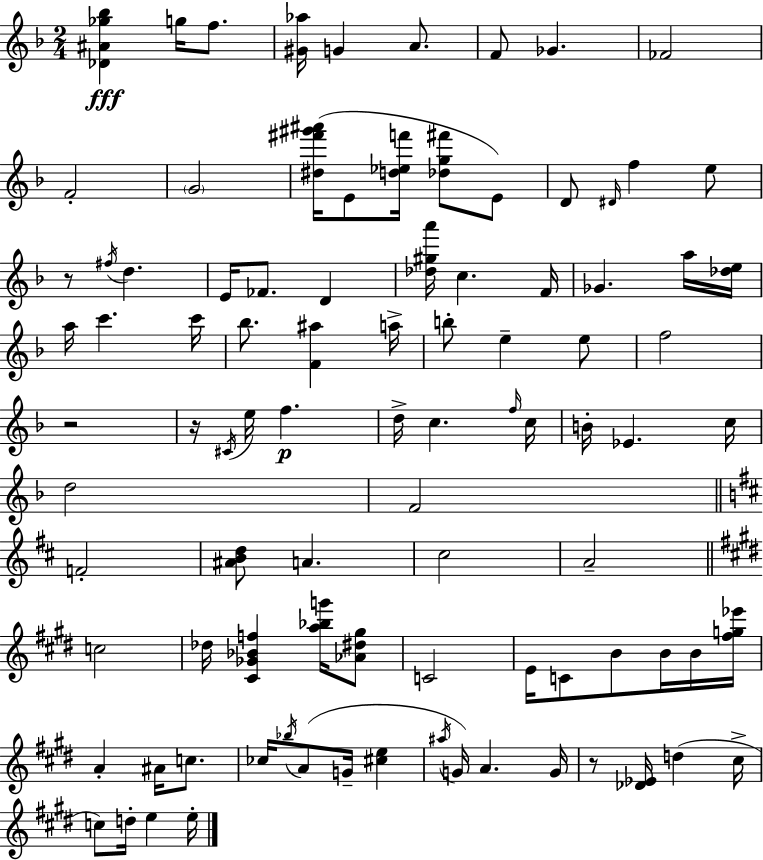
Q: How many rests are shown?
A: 4